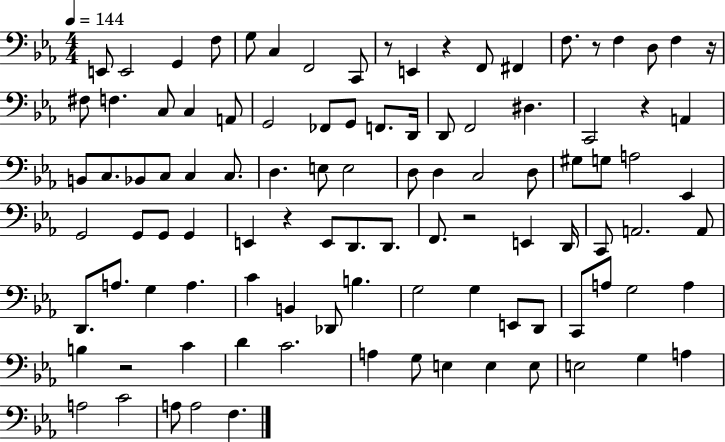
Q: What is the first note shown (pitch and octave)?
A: E2